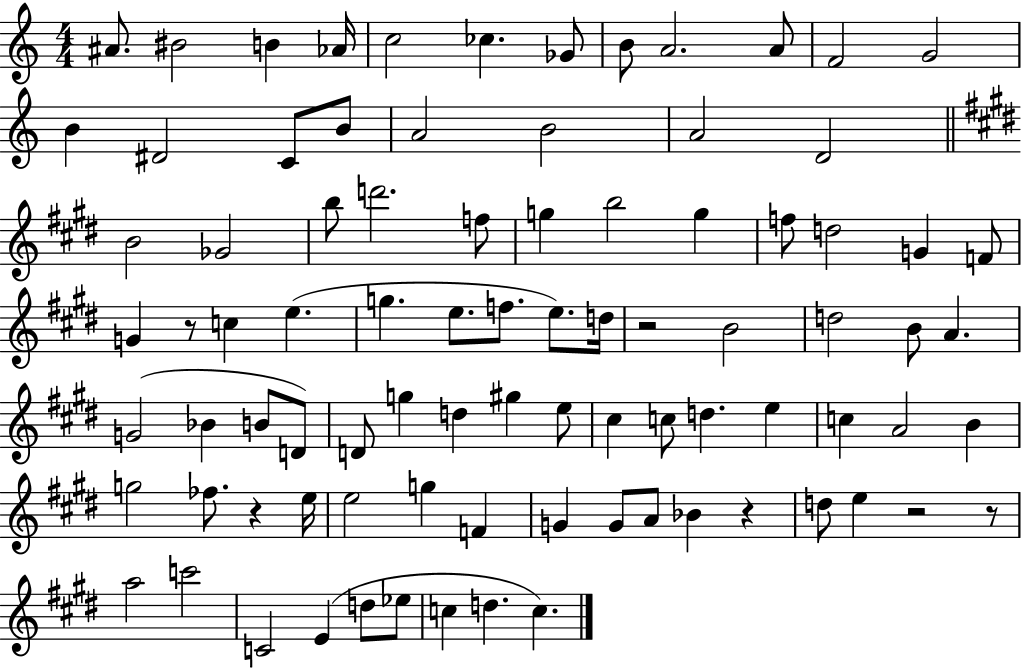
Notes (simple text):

A#4/e. B#4/h B4/q Ab4/s C5/h Cb5/q. Gb4/e B4/e A4/h. A4/e F4/h G4/h B4/q D#4/h C4/e B4/e A4/h B4/h A4/h D4/h B4/h Gb4/h B5/e D6/h. F5/e G5/q B5/h G5/q F5/e D5/h G4/q F4/e G4/q R/e C5/q E5/q. G5/q. E5/e. F5/e. E5/e. D5/s R/h B4/h D5/h B4/e A4/q. G4/h Bb4/q B4/e D4/e D4/e G5/q D5/q G#5/q E5/e C#5/q C5/e D5/q. E5/q C5/q A4/h B4/q G5/h Fb5/e. R/q E5/s E5/h G5/q F4/q G4/q G4/e A4/e Bb4/q R/q D5/e E5/q R/h R/e A5/h C6/h C4/h E4/q D5/e Eb5/e C5/q D5/q. C5/q.